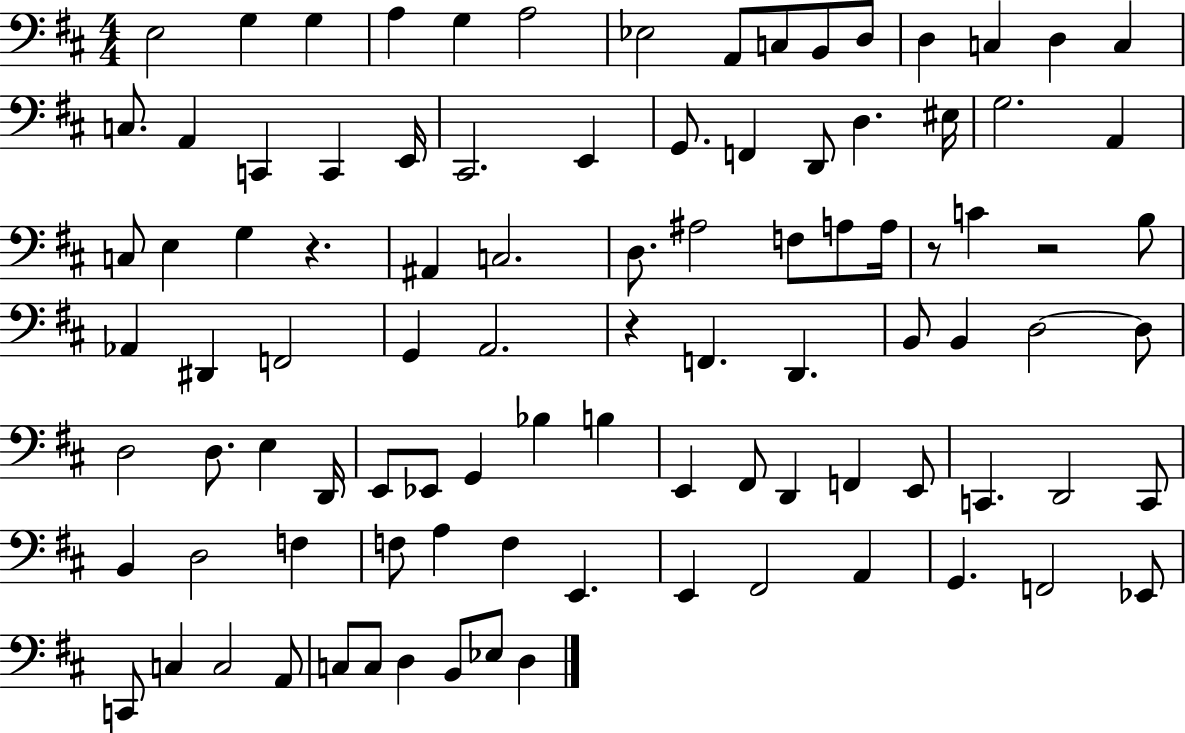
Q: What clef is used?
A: bass